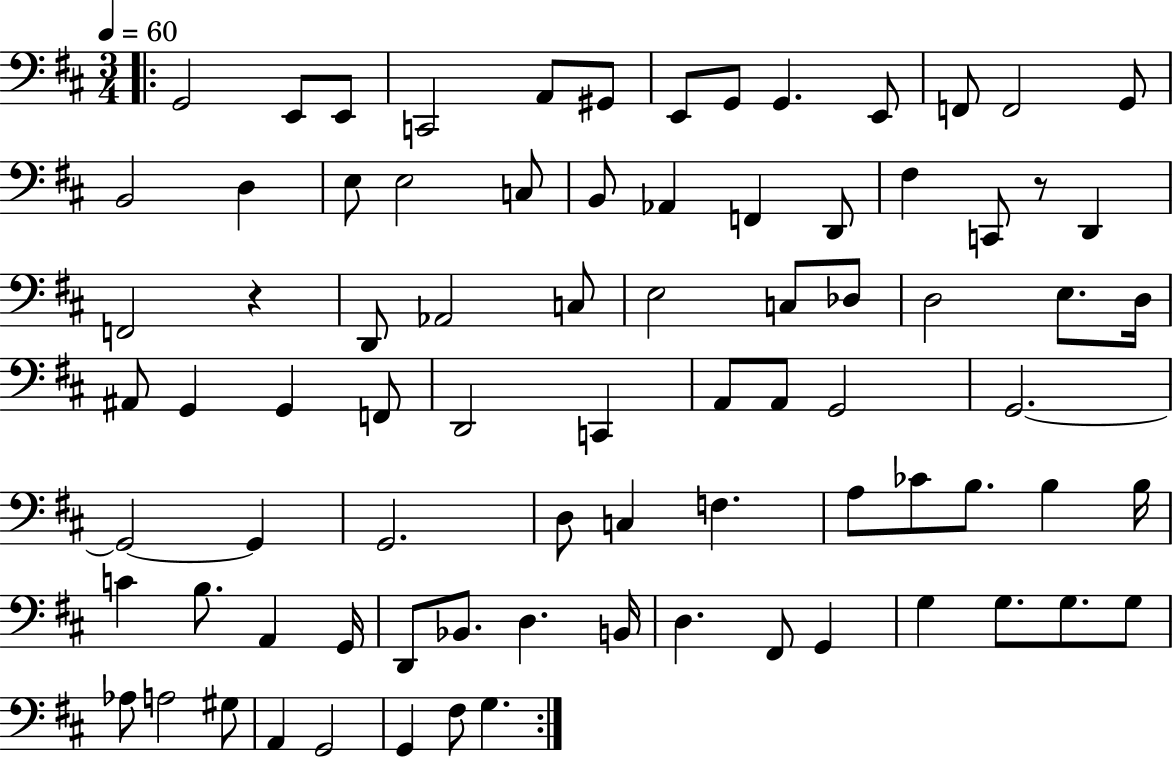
X:1
T:
M:3/4
L:1/8
Q:1/4=60
K:D clef=bass
|: G,,4 E,, E,, | =C,,4 A,, ^G,, | E,, G,, G,,3 E,, | =F,, =F,,4 G,, |
B,,4 D,2 | E, E,4 =C, | B,, _A,,2 =F,,2 D,, | F,2 =C,, z D,,2 |
=F,,4 z2 | D,, _A,,4 =C, | E,4 =C, _D, | D,4 E,3/2 D,/2 |
^A,, G,,2 G,,2 =F,, | D,,4 =C,,2 | A,, A,, G,,4 | G,,6- |
G,,4- G,,2 | G,,6 | D, =C,2 =F,3 | A, _C B,3/2 B,2 B,/2 |
=C2 B,3/2 A,,2 G,,/2 | D,, _B,,3/2 D,3 =B,,/2 | D,3 F,, G,,2 | G,2 G,3/2 G,3/2 G, |
_A, =A,4 ^G, | A,,2 G,,4 | G,,2 F, G,3 :|